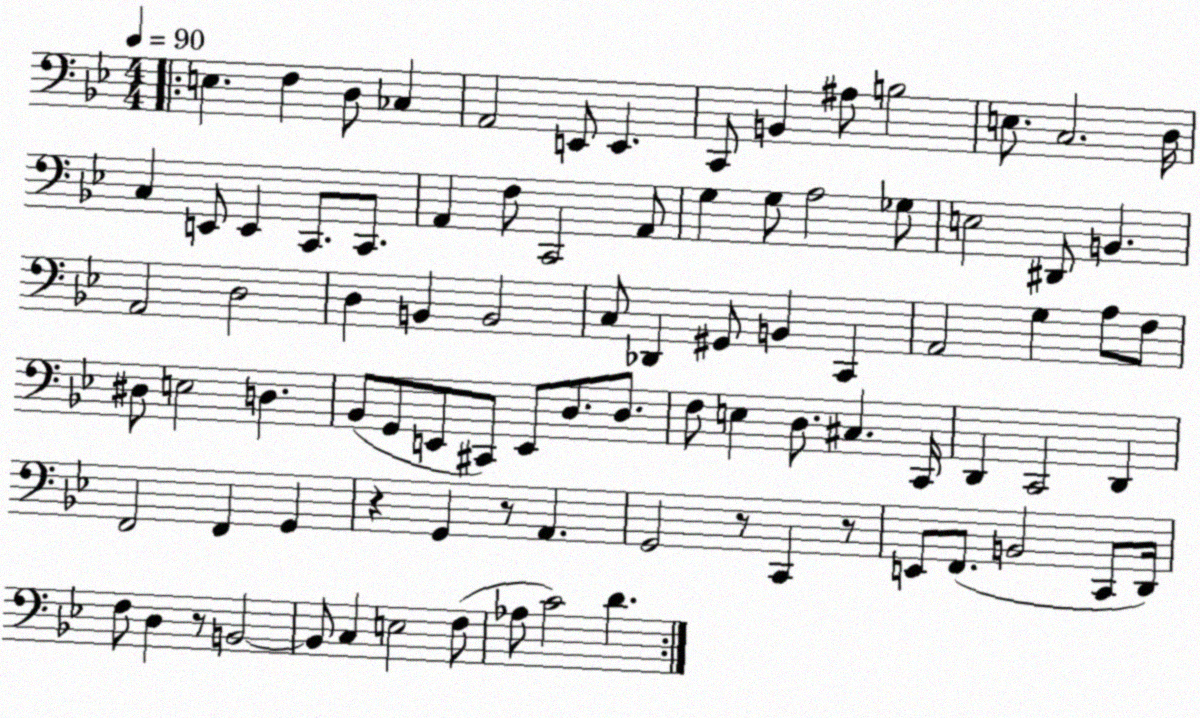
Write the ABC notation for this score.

X:1
T:
M:4/4
L:1/8
Q:1/4=90
K:Bb clef=bass
|: =E,3 F,2 D, _C,2 | A,,4 =E,, =E,,3 | C,, =B,,2 ^A, =B,4 | =E,3/2 C,6 D,/2 |
C,2 =E,, =E,,2 C,,3/2 C,,3/2 | A,,2 F, C,,4 A,, | G,2 G, A,4 _G, | =E,4 ^D,, =B,,3 |
A,,4 D,4 | D,2 =B,,2 =B,,4 | C, _D,,2 ^G,, =B,,2 C,,2 | A,,4 G,2 A, F, |
^D, =E,4 =D,3 | (B,, G,, =E,, ^C,,) =E,, D,3/2 D,3/2 | F, =E,2 D,3/2 ^C,3 =C,,/2 | D,,2 C,,4 D,,2 |
F,,4 F,,2 G,,2 | z2 G,,2 z A,,3 | G,,4 z C,,2 z | =E,, (F,,3/2 =B,,4 C,, D,,/2) |
F, D,2 z =B,,4- | =B,, C,2 =E,4 (F, | _A, C4) D3 :|